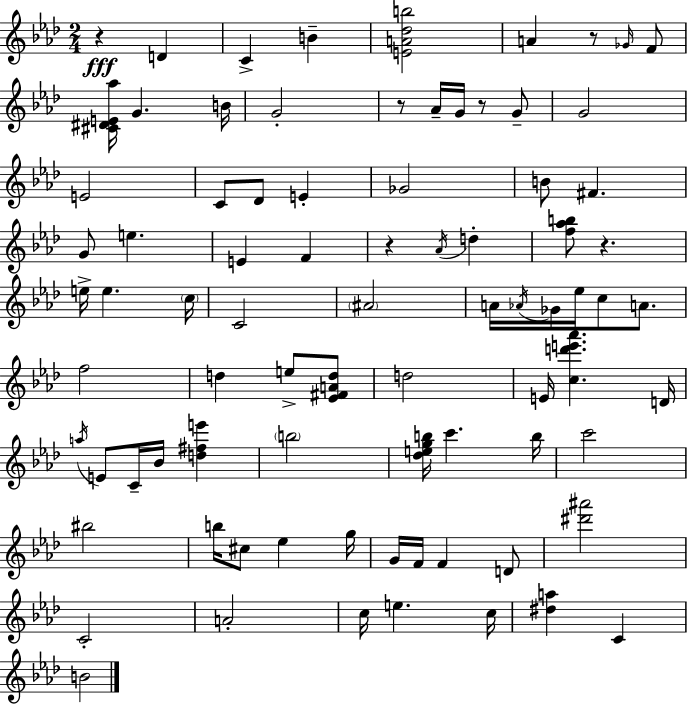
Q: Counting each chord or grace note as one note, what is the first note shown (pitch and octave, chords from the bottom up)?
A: D4